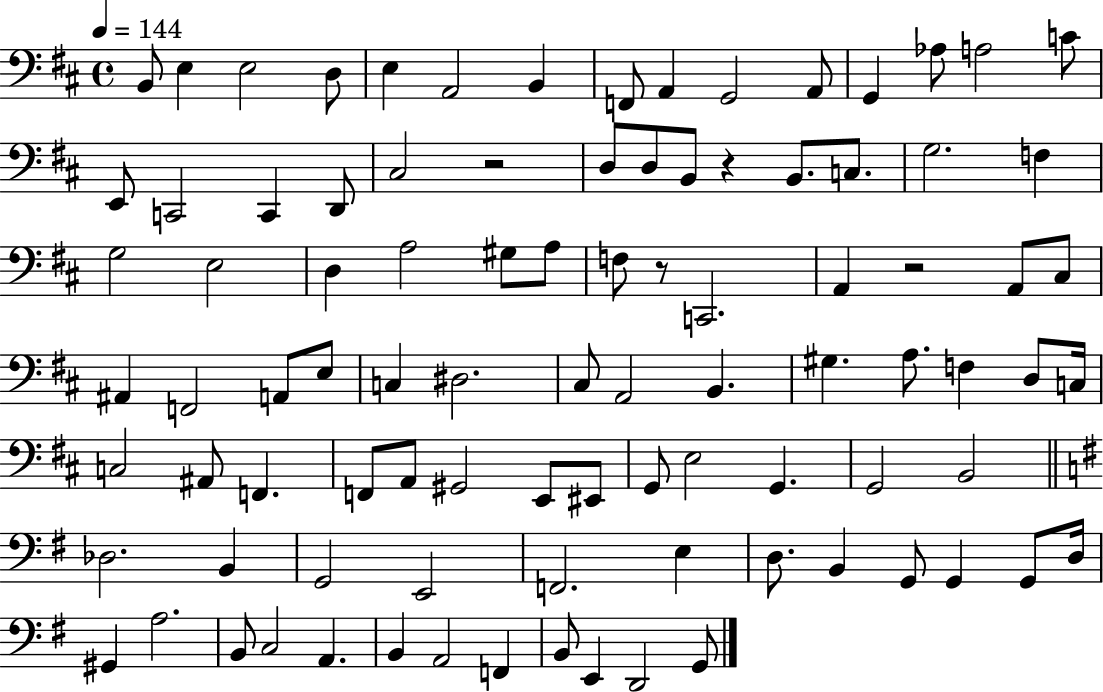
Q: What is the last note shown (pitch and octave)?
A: G2